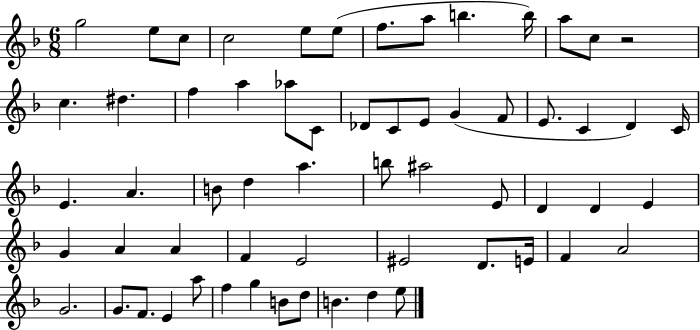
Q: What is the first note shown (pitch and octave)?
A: G5